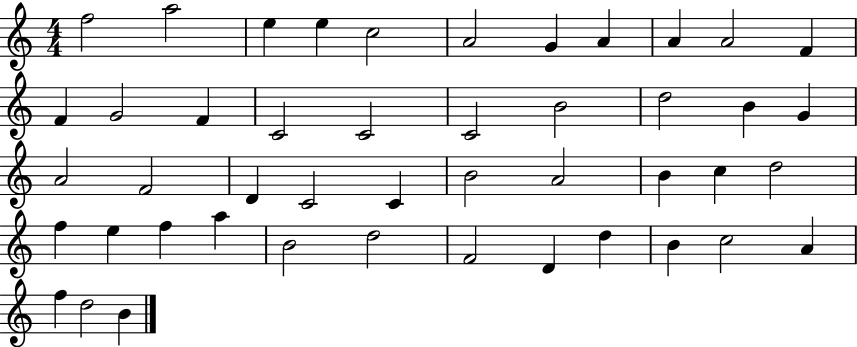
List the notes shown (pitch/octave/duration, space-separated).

F5/h A5/h E5/q E5/q C5/h A4/h G4/q A4/q A4/q A4/h F4/q F4/q G4/h F4/q C4/h C4/h C4/h B4/h D5/h B4/q G4/q A4/h F4/h D4/q C4/h C4/q B4/h A4/h B4/q C5/q D5/h F5/q E5/q F5/q A5/q B4/h D5/h F4/h D4/q D5/q B4/q C5/h A4/q F5/q D5/h B4/q